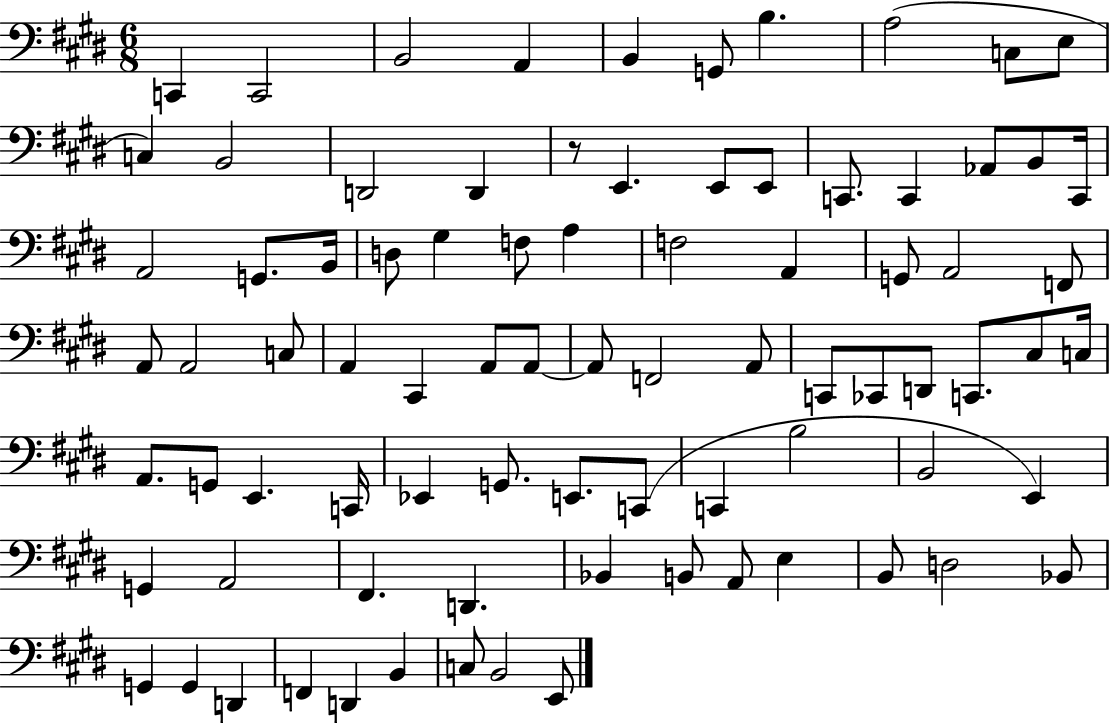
{
  \clef bass
  \numericTimeSignature
  \time 6/8
  \key e \major
  c,4 c,2 | b,2 a,4 | b,4 g,8 b4. | a2( c8 e8 | \break c4) b,2 | d,2 d,4 | r8 e,4. e,8 e,8 | c,8. c,4 aes,8 b,8 c,16 | \break a,2 g,8. b,16 | d8 gis4 f8 a4 | f2 a,4 | g,8 a,2 f,8 | \break a,8 a,2 c8 | a,4 cis,4 a,8 a,8~ | a,8 f,2 a,8 | c,8 ces,8 d,8 c,8. cis8 c16 | \break a,8. g,8 e,4. c,16 | ees,4 g,8. e,8. c,8( | c,4 b2 | b,2 e,4) | \break g,4 a,2 | fis,4. d,4. | bes,4 b,8 a,8 e4 | b,8 d2 bes,8 | \break g,4 g,4 d,4 | f,4 d,4 b,4 | c8 b,2 e,8 | \bar "|."
}